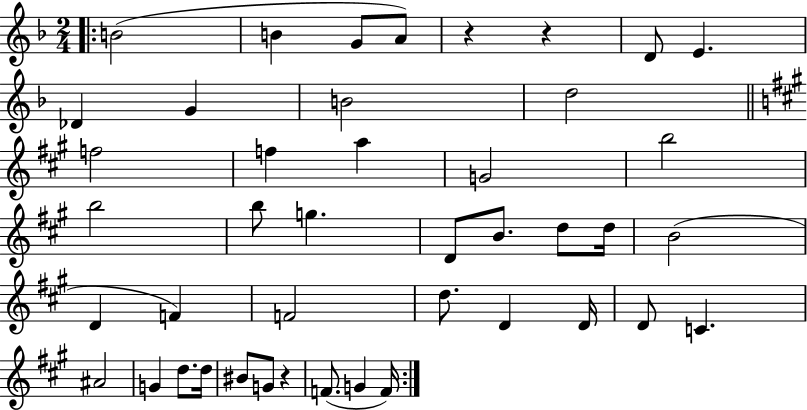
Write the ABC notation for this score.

X:1
T:
M:2/4
L:1/8
K:F
|: (=B4 | =B2 G A) | z2 z2 | D E3 |
_D2 G2 | =B4 | d4 ||
K:A
=f4 | =f2 a2 | =G4 | b4 |
b4 | b =g3 | D B3/2 d d/2 | (B4 |
D2 =F2) | =F4 | d3/2 D2 D/2 | D =C3 |
^A4 | =G2 d3/2 d/2 | ^B =G z2 | (=F3/2 =G2 =F/2) :|